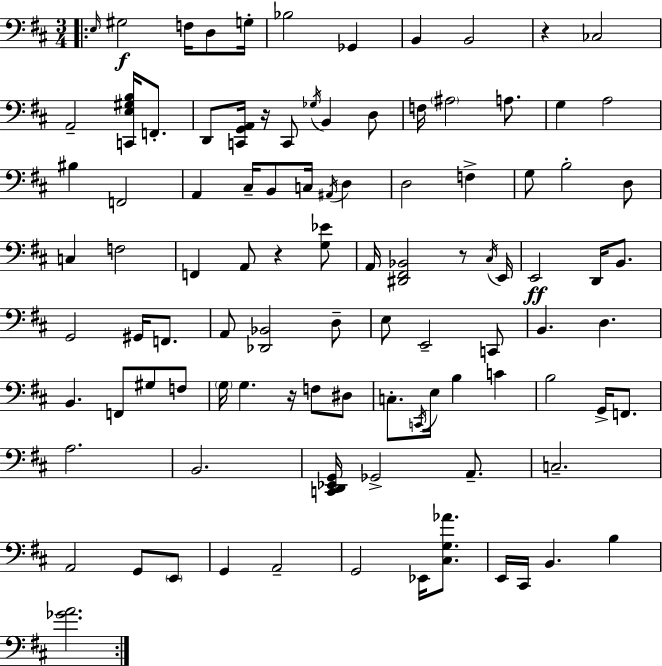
{E3/s} G#3/h F3/s D3/e G3/s Bb3/h Gb2/q B2/q B2/h R/q Cb3/h A2/h [C2,E3,G#3,B3]/s F2/e. D2/e [C2,G2,A2]/s R/s C2/e {Gb3/s} B2/q D3/e F3/s A#3/h A3/e. G3/q A3/h B#3/q F2/h A2/q C#3/s B2/e C3/s {A#2/s} D3/q D3/h F3/q G3/e B3/h D3/e C3/q F3/h F2/q A2/e R/q [G3,Eb4]/e A2/s [D#2,F#2,Bb2]/h R/e {C#3/s} E2/s E2/h D2/s B2/e. G2/h G#2/s F2/e. A2/e [Db2,Bb2]/h D3/e E3/e E2/h C2/e B2/q. D3/q. B2/q. F2/e G#3/e F3/e G3/s G3/q. R/s F3/e D#3/e C3/e. {C2/s} E3/s B3/q C4/q B3/h G2/s F2/e. A3/h. B2/h. [C2,D2,Eb2,G2]/s Gb2/h A2/e. C3/h. A2/h G2/e E2/e G2/q A2/h G2/h Eb2/s [C#3,G3,Ab4]/e. E2/s C#2/s B2/q. B3/q [Gb4,A4]/h.